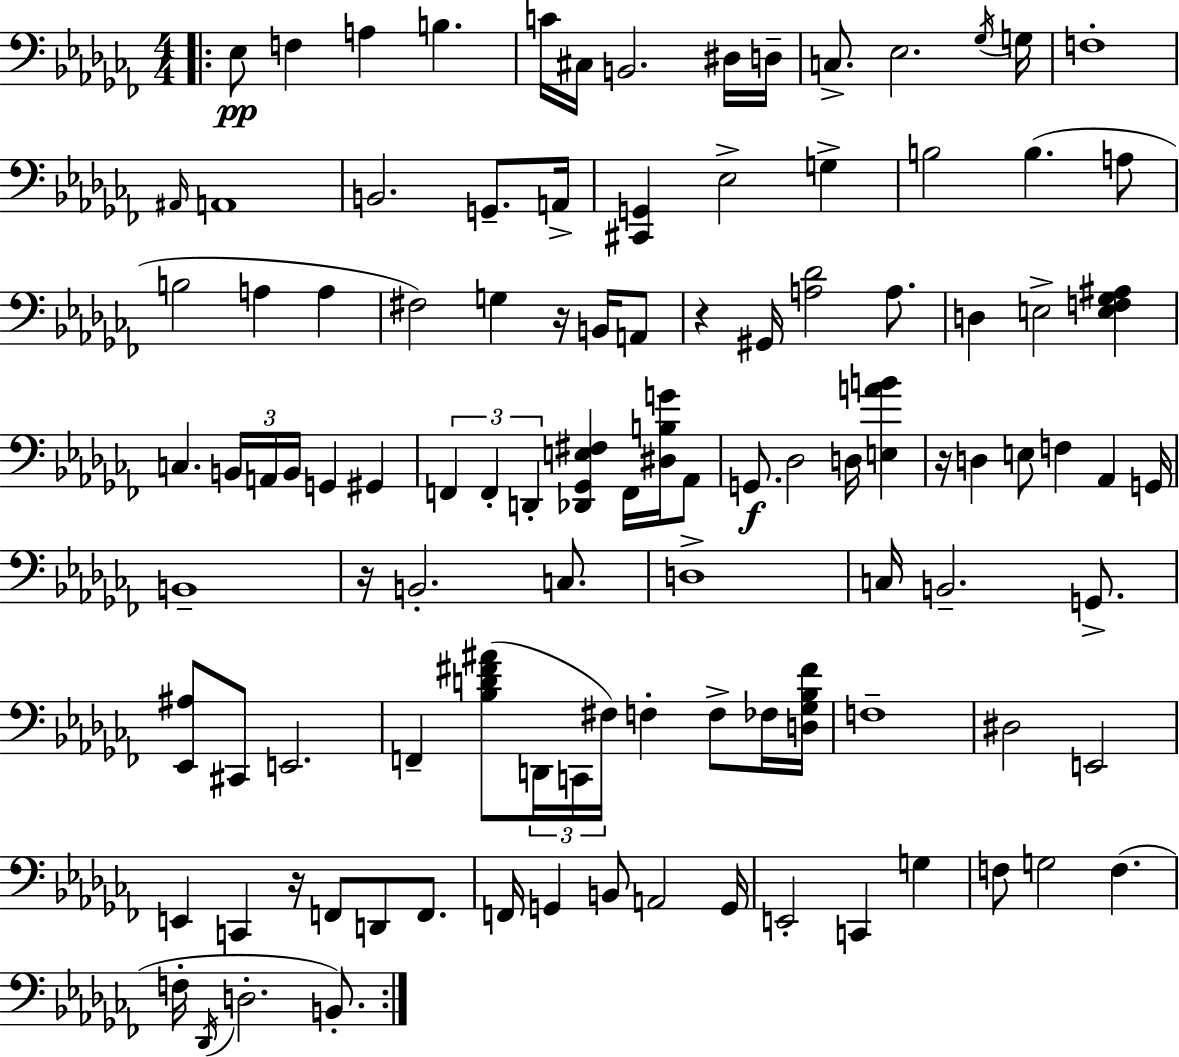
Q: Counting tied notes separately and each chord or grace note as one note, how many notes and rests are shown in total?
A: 107